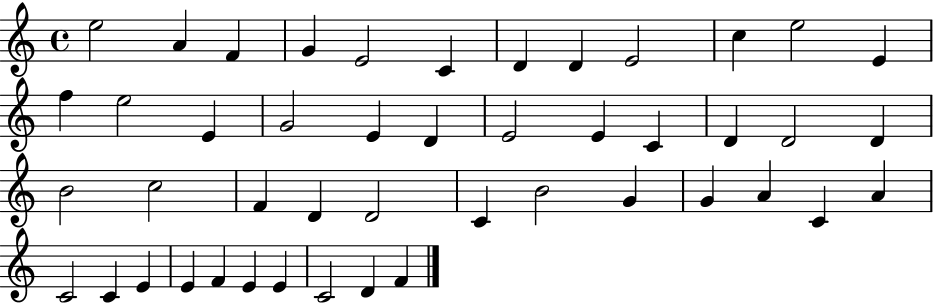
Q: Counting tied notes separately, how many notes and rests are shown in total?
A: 46